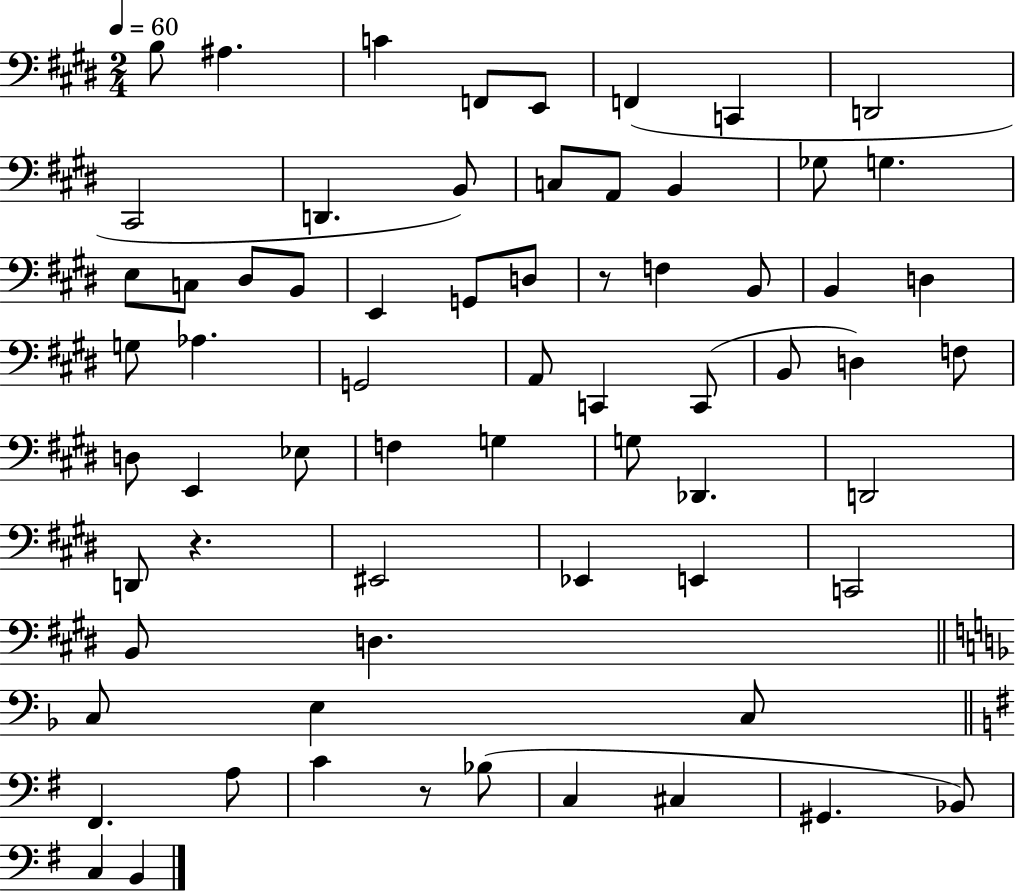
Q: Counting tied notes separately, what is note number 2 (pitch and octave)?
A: A#3